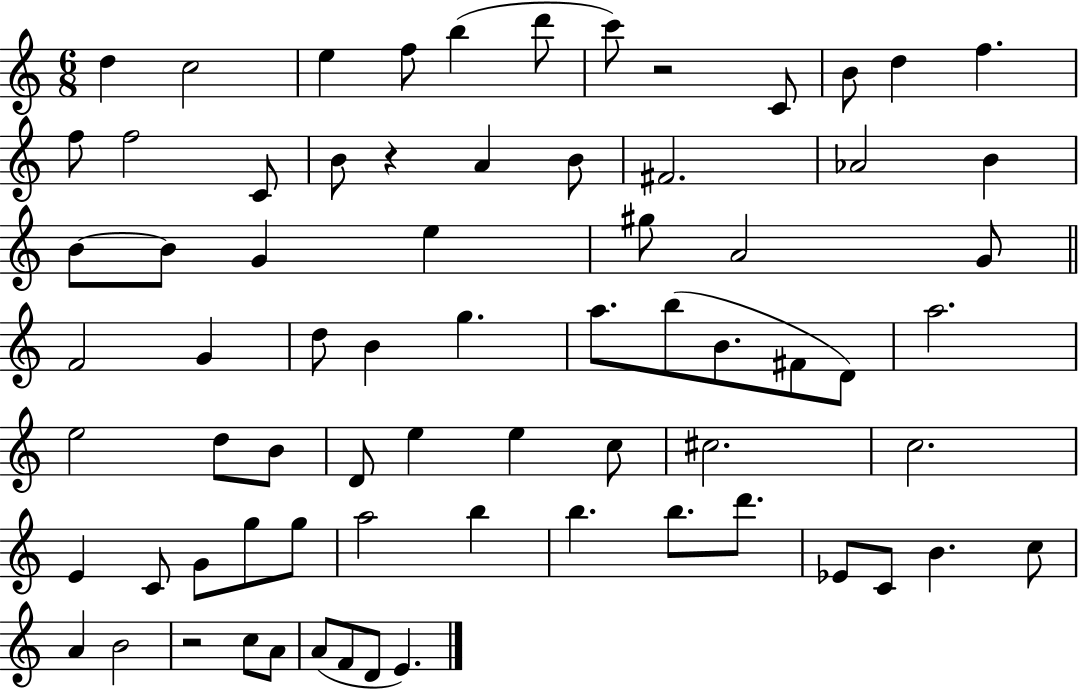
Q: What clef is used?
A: treble